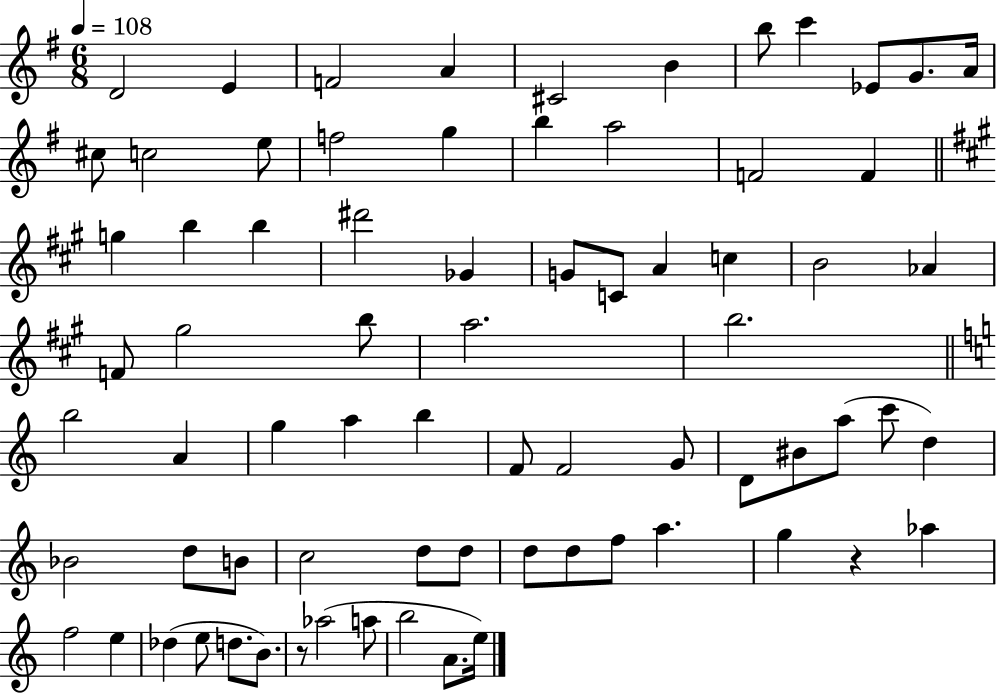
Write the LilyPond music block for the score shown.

{
  \clef treble
  \numericTimeSignature
  \time 6/8
  \key g \major
  \tempo 4 = 108
  d'2 e'4 | f'2 a'4 | cis'2 b'4 | b''8 c'''4 ees'8 g'8. a'16 | \break cis''8 c''2 e''8 | f''2 g''4 | b''4 a''2 | f'2 f'4 | \break \bar "||" \break \key a \major g''4 b''4 b''4 | dis'''2 ges'4 | g'8 c'8 a'4 c''4 | b'2 aes'4 | \break f'8 gis''2 b''8 | a''2. | b''2. | \bar "||" \break \key a \minor b''2 a'4 | g''4 a''4 b''4 | f'8 f'2 g'8 | d'8 bis'8 a''8( c'''8 d''4) | \break bes'2 d''8 b'8 | c''2 d''8 d''8 | d''8 d''8 f''8 a''4. | g''4 r4 aes''4 | \break f''2 e''4 | des''4( e''8 d''8. b'8.) | r8 aes''2( a''8 | b''2 a'8. e''16) | \break \bar "|."
}